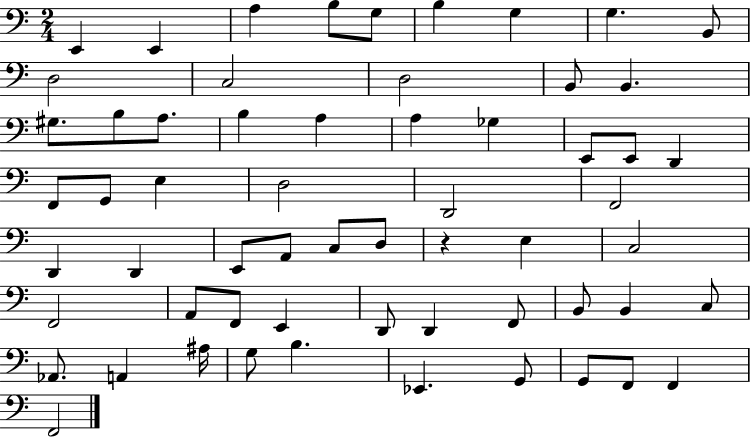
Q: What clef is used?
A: bass